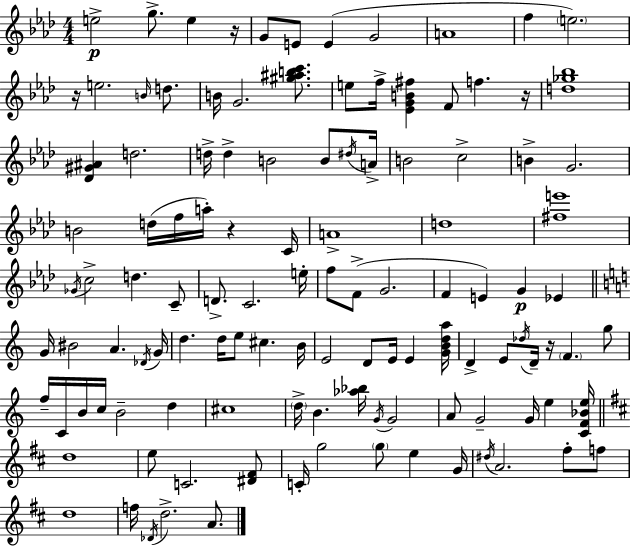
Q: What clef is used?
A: treble